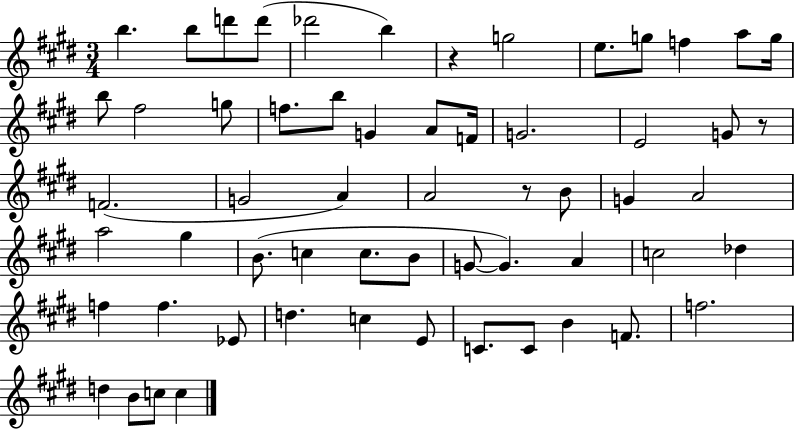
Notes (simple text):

B5/q. B5/e D6/e D6/e Db6/h B5/q R/q G5/h E5/e. G5/e F5/q A5/e G5/s B5/e F#5/h G5/e F5/e. B5/e G4/q A4/e F4/s G4/h. E4/h G4/e R/e F4/h. G4/h A4/q A4/h R/e B4/e G4/q A4/h A5/h G#5/q B4/e. C5/q C5/e. B4/e G4/e G4/q. A4/q C5/h Db5/q F5/q F5/q. Eb4/e D5/q. C5/q E4/e C4/e. C4/e B4/q F4/e. F5/h. D5/q B4/e C5/e C5/q